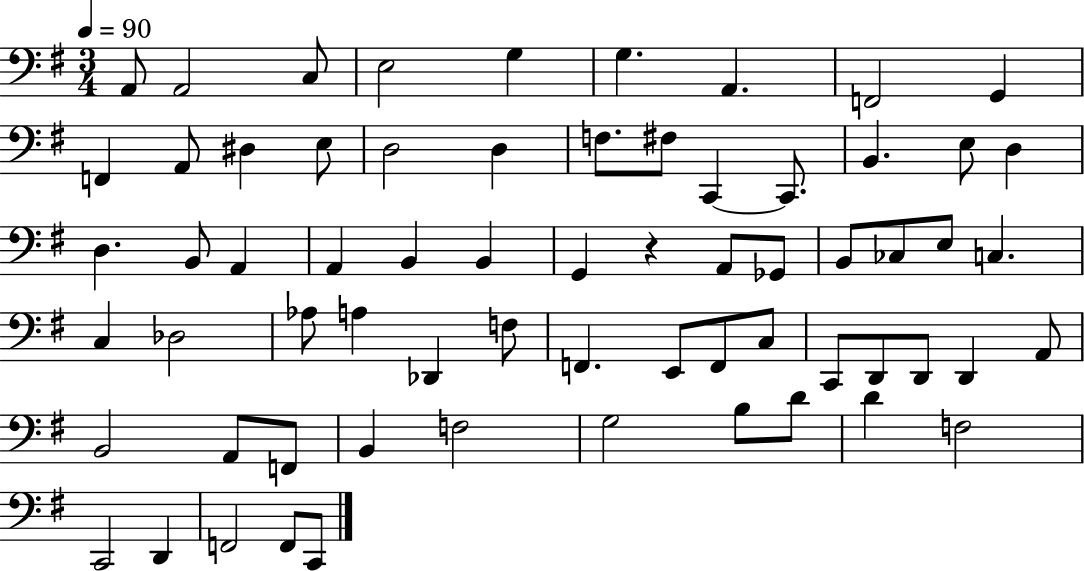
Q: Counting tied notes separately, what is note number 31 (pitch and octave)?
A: Gb2